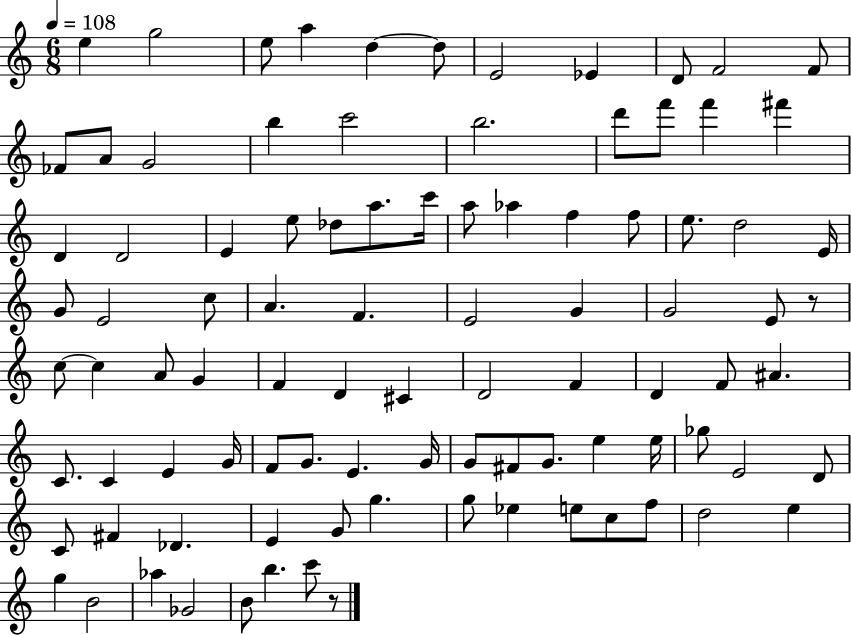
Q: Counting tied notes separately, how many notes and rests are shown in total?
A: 94